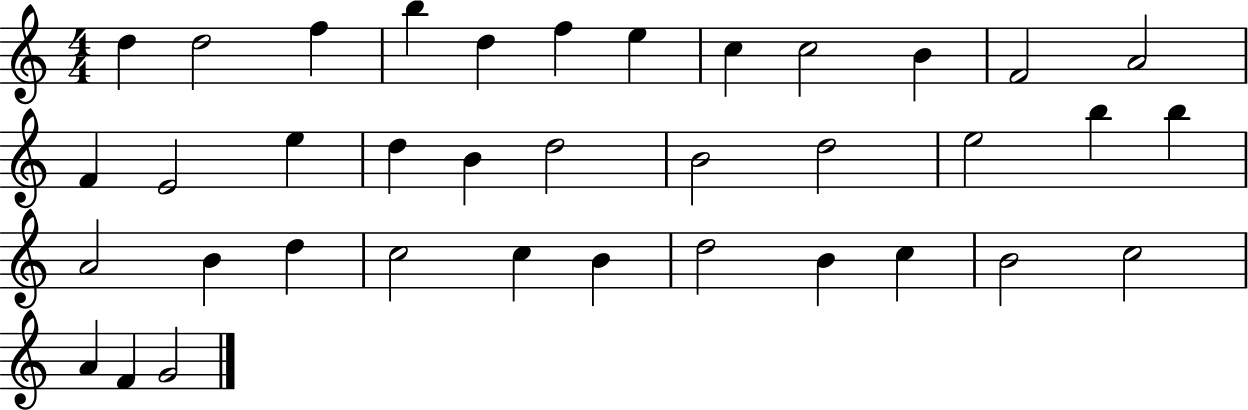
{
  \clef treble
  \numericTimeSignature
  \time 4/4
  \key c \major
  d''4 d''2 f''4 | b''4 d''4 f''4 e''4 | c''4 c''2 b'4 | f'2 a'2 | \break f'4 e'2 e''4 | d''4 b'4 d''2 | b'2 d''2 | e''2 b''4 b''4 | \break a'2 b'4 d''4 | c''2 c''4 b'4 | d''2 b'4 c''4 | b'2 c''2 | \break a'4 f'4 g'2 | \bar "|."
}